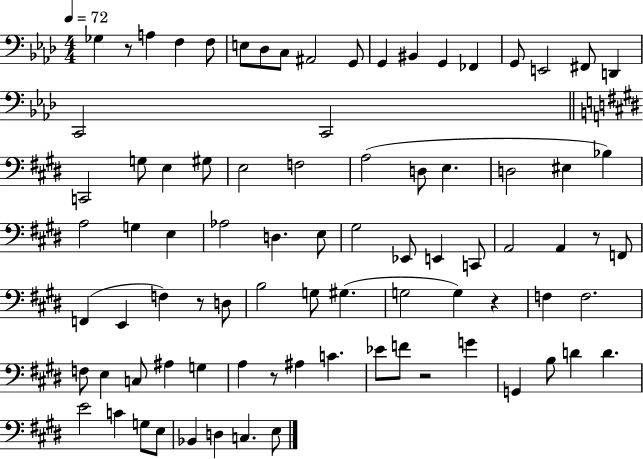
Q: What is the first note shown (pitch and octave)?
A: Gb3